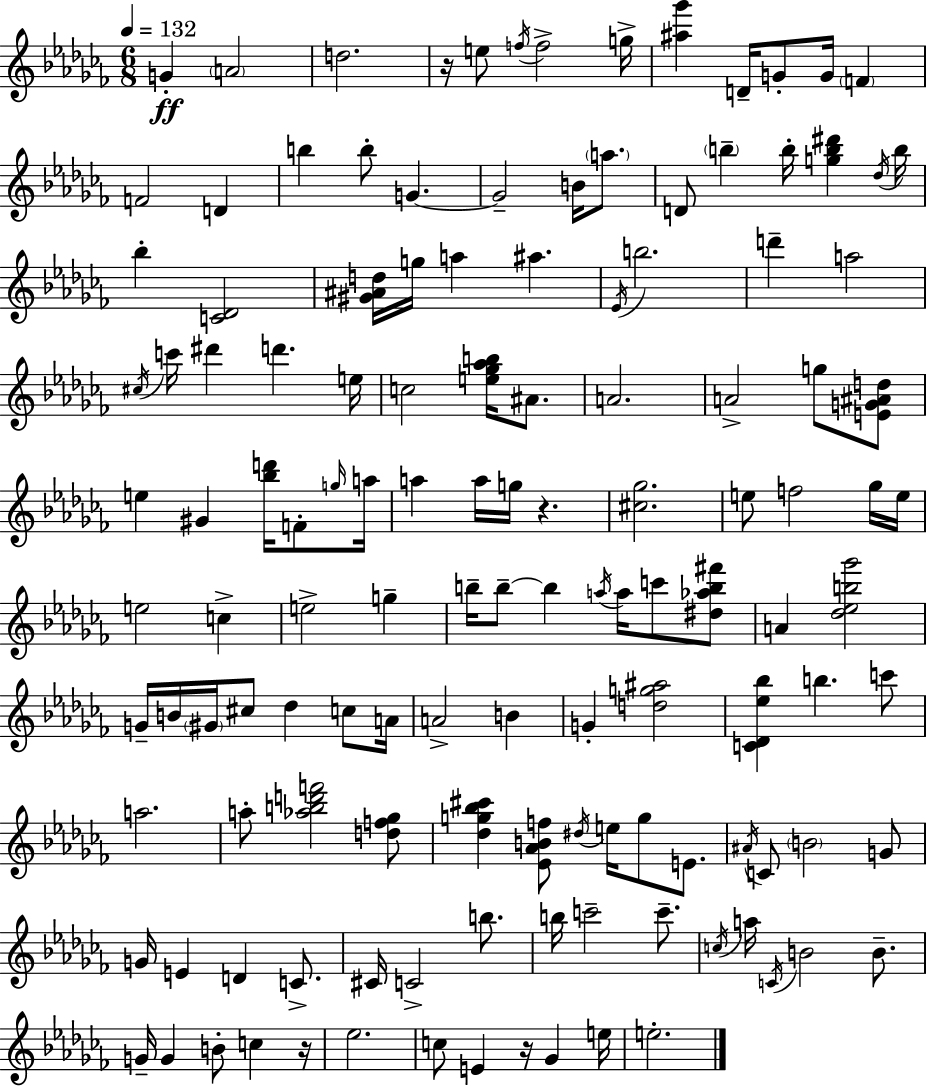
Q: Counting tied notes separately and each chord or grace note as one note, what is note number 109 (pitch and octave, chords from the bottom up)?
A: C4